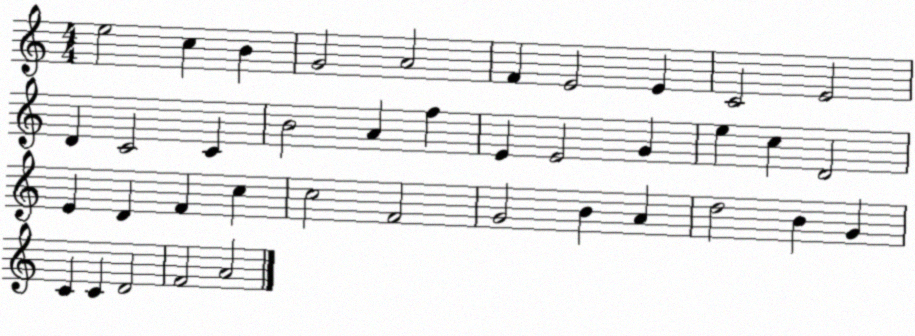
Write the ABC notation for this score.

X:1
T:
M:4/4
L:1/8
K:C
e4 c2 B2 | G4 A4 | F2 E4 E2 | C4 E4 |
D2 C4 C2 | B4 A2 f2 | E2 E4 G2 | e2 c2 D4 |
E2 D2 F2 c2 | c4 F4 | G4 B2 A2 | d4 B2 G2 |
C2 C2 D4 | F4 A4 |]